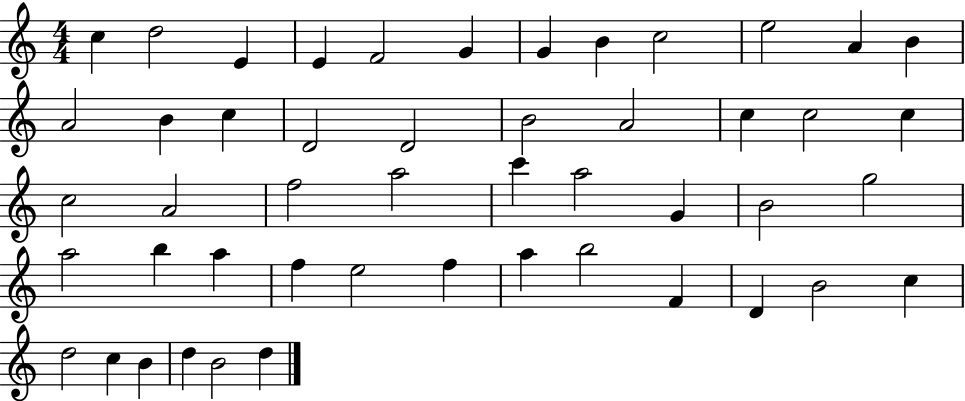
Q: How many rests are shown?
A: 0